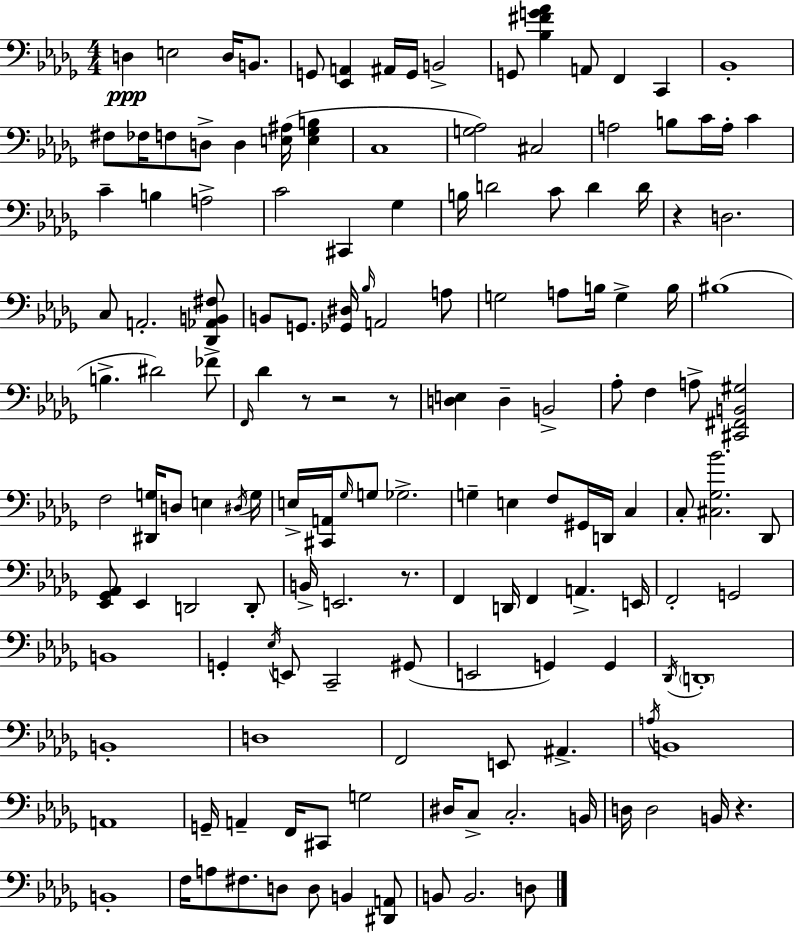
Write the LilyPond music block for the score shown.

{
  \clef bass
  \numericTimeSignature
  \time 4/4
  \key bes \minor
  d4\ppp e2 d16 b,8. | g,8 <ees, a,>4 ais,16 g,16 b,2-> | g,8 <bes fis' g' aes'>4 a,8 f,4 c,4 | bes,1-. | \break fis8 fes16 f8 d8-> d4 <e ais>16( <e ges b>4 | c1 | <g aes>2) cis2 | a2 b8 c'16 a16-. c'4 | \break c'4-- b4 a2-> | c'2 cis,4 ges4 | b16 d'2 c'8 d'4 d'16 | r4 d2. | \break c8 a,2.-. <des, aes, b, fis>8 | b,8 g,8. <ges, dis>16 \grace { bes16 } a,2 a8 | g2 a8 b16 g4-> b16 | bis1( | \break b4.-> dis'2) fes'8-> | \grace { f,16 } des'4 r8 r2 r8 | <d e>4 d4-- b,2-> | aes8-. f4 a8-> <cis, fis, b, gis>2 | \break f2 <dis, g>16 d8 e4 \acciaccatura { dis16 } g16 | e16-> <cis, a,>16 \grace { ges16 } g8 ges2.-> | g4-- e4 f8 gis,16 d,16 c4 | c8-. <cis ges bes'>2. des,8 | \break <ees, ges, aes,>8 ees,4 d,2 d,8-. | b,16-> e,2. r8. | f,4 d,16 f,4 a,4.-> e,16 | f,2-. g,2 | \break b,1 | g,4-. \acciaccatura { ees16 } e,8 c,2-- gis,8( | e,2 g,4) g,4 | \acciaccatura { des,16 } \parenthesize d,1-. | \break b,1-. | d1 | f,2 e,8 ais,4.-> | \acciaccatura { a16 } b,1 | \break a,1 | g,16-- a,4-- f,16 cis,8 g2 | dis16 c8-> c2.-. b,16 | d16 d2 b,16 r4. | \break b,1-. | f16 a8 fis8. d8 d8 b,4 <dis, a,>8 | b,8 b,2. d8 | \bar "|."
}